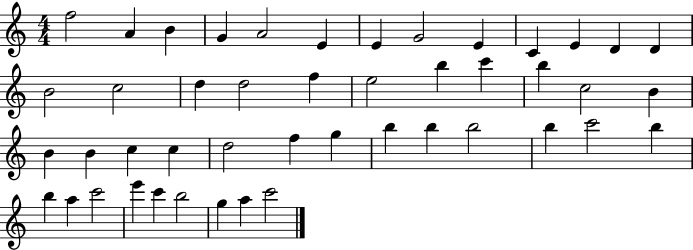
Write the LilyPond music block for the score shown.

{
  \clef treble
  \numericTimeSignature
  \time 4/4
  \key c \major
  f''2 a'4 b'4 | g'4 a'2 e'4 | e'4 g'2 e'4 | c'4 e'4 d'4 d'4 | \break b'2 c''2 | d''4 d''2 f''4 | e''2 b''4 c'''4 | b''4 c''2 b'4 | \break b'4 b'4 c''4 c''4 | d''2 f''4 g''4 | b''4 b''4 b''2 | b''4 c'''2 b''4 | \break b''4 a''4 c'''2 | e'''4 c'''4 b''2 | g''4 a''4 c'''2 | \bar "|."
}